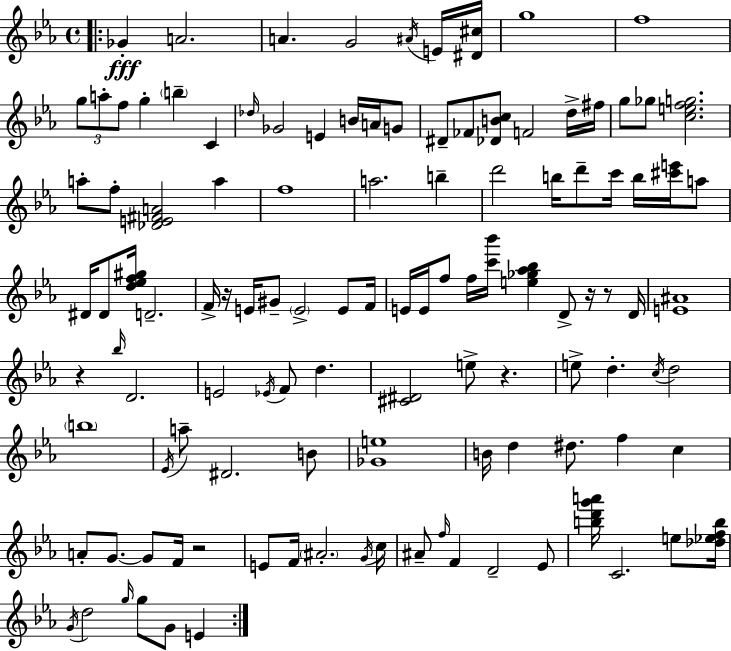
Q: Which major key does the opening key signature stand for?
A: Eb major